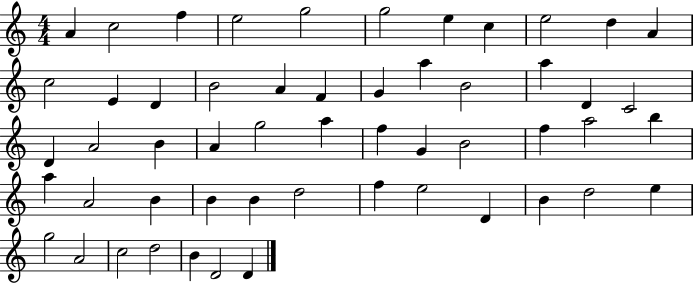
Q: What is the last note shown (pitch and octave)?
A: D4